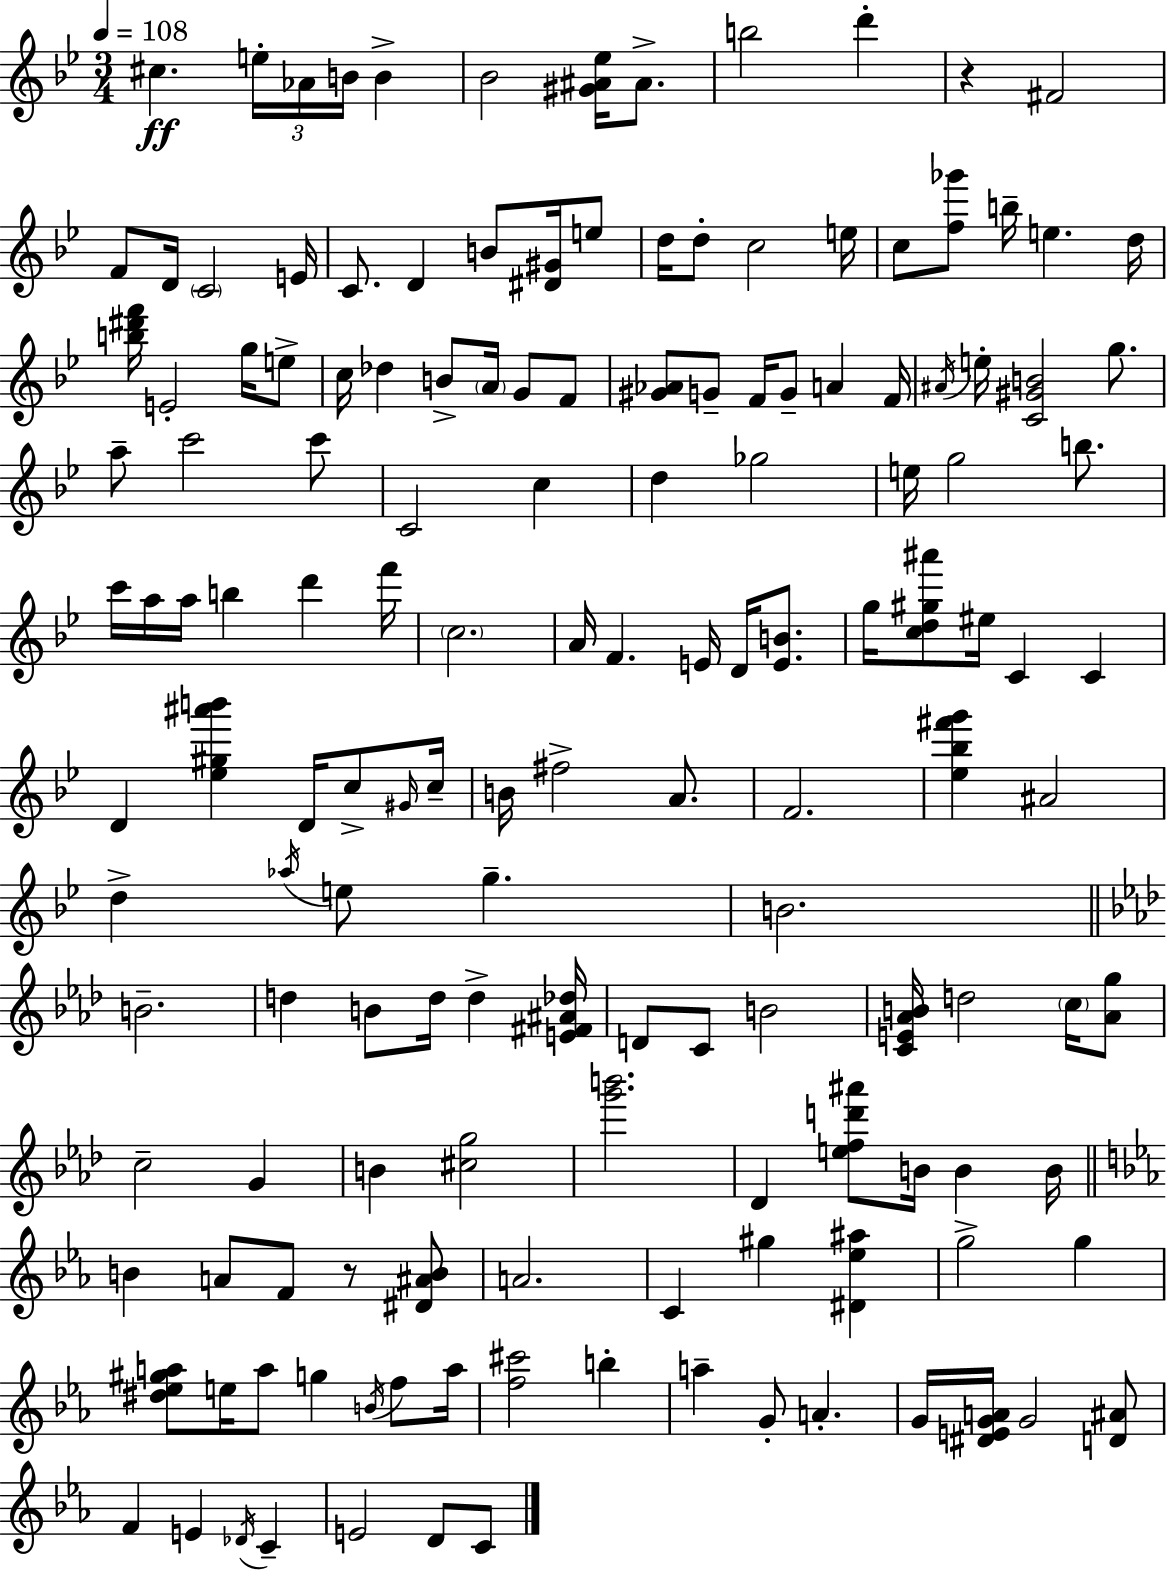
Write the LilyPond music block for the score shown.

{
  \clef treble
  \numericTimeSignature
  \time 3/4
  \key g \minor
  \tempo 4 = 108
  cis''4.\ff \tuplet 3/2 { e''16-. aes'16 b'16 } b'4-> | bes'2 <gis' ais' ees''>16 ais'8.-> | b''2 d'''4-. | r4 fis'2 | \break f'8 d'16 \parenthesize c'2 e'16 | c'8. d'4 b'8 <dis' gis'>16 e''8 | d''16 d''8-. c''2 e''16 | c''8 <f'' ges'''>8 b''16-- e''4. d''16 | \break <b'' dis''' f'''>16 e'2-. g''16 e''8-> | c''16 des''4 b'8-> \parenthesize a'16 g'8 f'8 | <gis' aes'>8 g'8-- f'16 g'8-- a'4 f'16 | \acciaccatura { ais'16 } e''16-. <c' gis' b'>2 g''8. | \break a''8-- c'''2 c'''8 | c'2 c''4 | d''4 ges''2 | e''16 g''2 b''8. | \break c'''16 a''16 a''16 b''4 d'''4 f'''16 | \parenthesize c''2. | a'16 f'4. e'16 d'16 <e' b'>8. | g''16 <c'' d'' gis'' ais'''>8 eis''16 c'4 c'4 | \break d'4 <ees'' gis'' ais''' b'''>4 d'16 c''8-> \grace { gis'16 } c''16-- | b'16 fis''2-> a'8. | f'2. | <ees'' bes'' fis''' g'''>4 ais'2 | \break d''4-> \acciaccatura { aes''16 } e''8 g''4.-- | b'2. | \bar "||" \break \key aes \major b'2.-- | d''4 b'8 d''16 d''4-> <e' fis' ais' des''>16 | d'8 c'8 b'2 | <c' e' aes' b'>16 d''2 \parenthesize c''16 <aes' g''>8 | \break c''2-- g'4 | b'4 <cis'' g''>2 | <g''' b'''>2. | des'4 <e'' f'' d''' ais'''>8 b'16 b'4 b'16 | \break \bar "||" \break \key ees \major b'4 a'8 f'8 r8 <dis' ais' b'>8 | a'2. | c'4 gis''4 <dis' ees'' ais''>4 | g''2-> g''4 | \break <dis'' ees'' gis'' a''>8 e''16 a''8 g''4 \acciaccatura { b'16 } f''8 a''16 | <f'' cis'''>2 b''4-. | a''4-- g'8-. a'4.-. | g'16 <dis' e' g' a'>16 g'2 <d' ais'>8 | \break f'4 e'4 \acciaccatura { des'16 } c'4-- | e'2 d'8 c'8 | \bar "|."
}